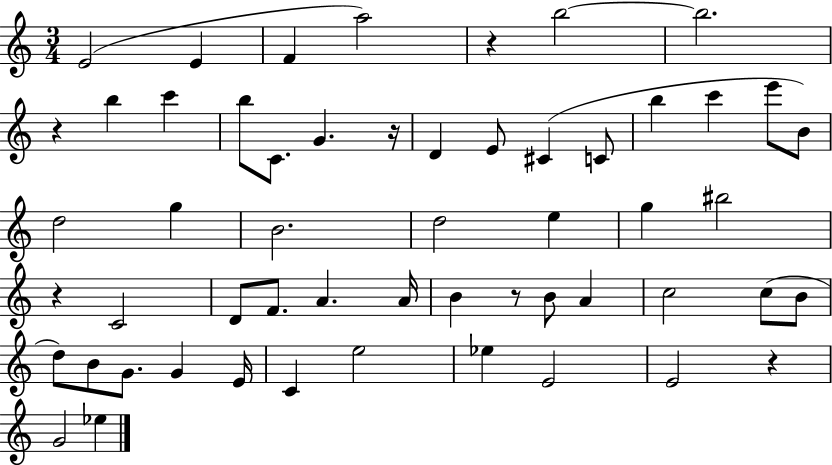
X:1
T:
M:3/4
L:1/8
K:C
(E4 E2 | F2 a4) | z2 b4- | b6 |
z2 b2 c'2 | b C3/2 G3 z/2 | D2 E (^C2 =C | b2 c'2 e' B) |
d4 g2 | B6 | d4 e2 | g2 ^b4 |
z2 C4 | D F3/2 A3 A/2 | B2 z B A2 | c4 (c B |
d) B G3/2 G2 E/2 | C2 e4 | _e2 =E4 | E4 z2 |
G4 _e2 |]